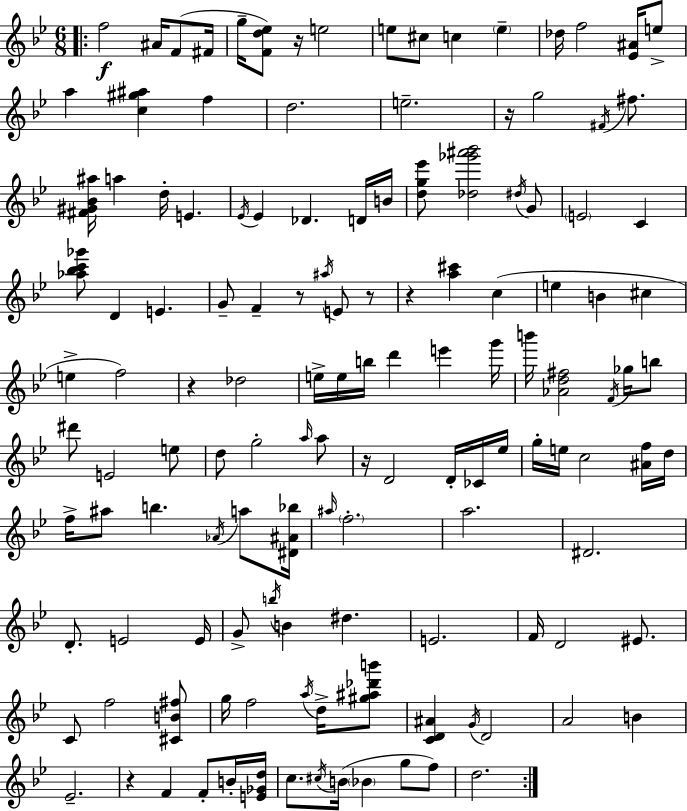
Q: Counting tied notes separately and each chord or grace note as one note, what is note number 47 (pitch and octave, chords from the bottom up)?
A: C5